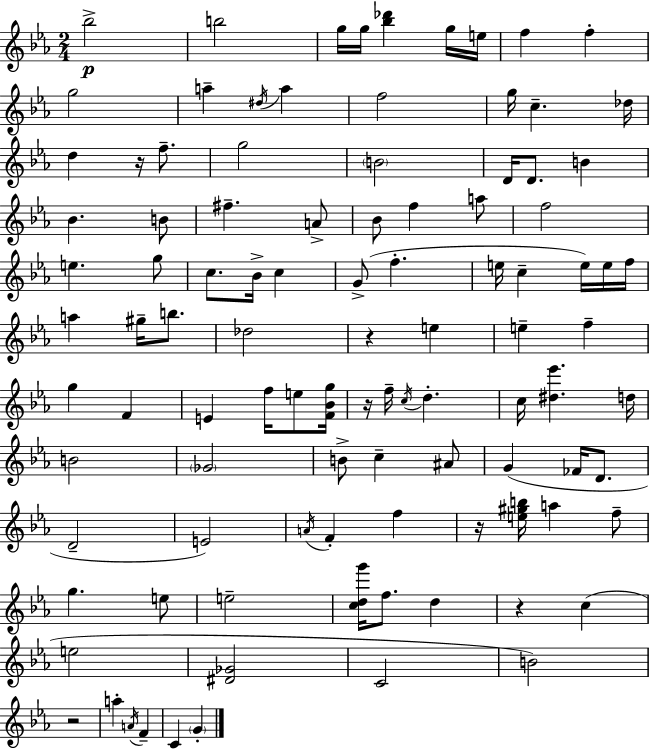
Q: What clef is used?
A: treble